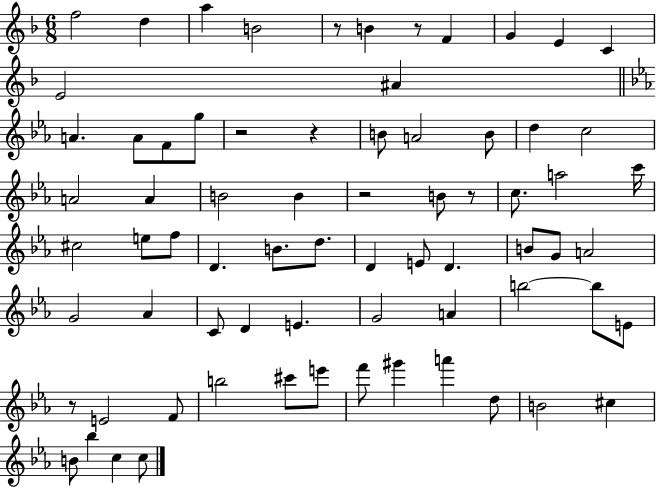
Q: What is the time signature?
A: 6/8